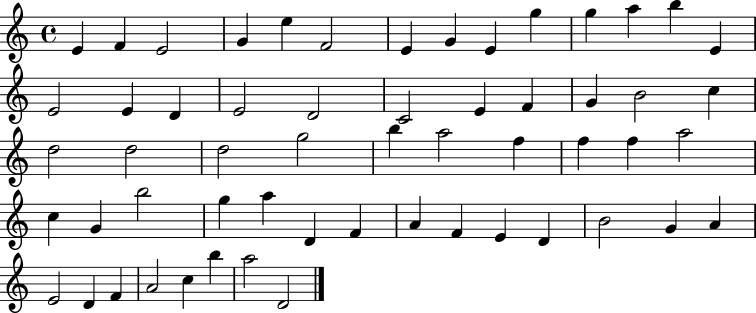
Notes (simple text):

E4/q F4/q E4/h G4/q E5/q F4/h E4/q G4/q E4/q G5/q G5/q A5/q B5/q E4/q E4/h E4/q D4/q E4/h D4/h C4/h E4/q F4/q G4/q B4/h C5/q D5/h D5/h D5/h G5/h B5/q A5/h F5/q F5/q F5/q A5/h C5/q G4/q B5/h G5/q A5/q D4/q F4/q A4/q F4/q E4/q D4/q B4/h G4/q A4/q E4/h D4/q F4/q A4/h C5/q B5/q A5/h D4/h